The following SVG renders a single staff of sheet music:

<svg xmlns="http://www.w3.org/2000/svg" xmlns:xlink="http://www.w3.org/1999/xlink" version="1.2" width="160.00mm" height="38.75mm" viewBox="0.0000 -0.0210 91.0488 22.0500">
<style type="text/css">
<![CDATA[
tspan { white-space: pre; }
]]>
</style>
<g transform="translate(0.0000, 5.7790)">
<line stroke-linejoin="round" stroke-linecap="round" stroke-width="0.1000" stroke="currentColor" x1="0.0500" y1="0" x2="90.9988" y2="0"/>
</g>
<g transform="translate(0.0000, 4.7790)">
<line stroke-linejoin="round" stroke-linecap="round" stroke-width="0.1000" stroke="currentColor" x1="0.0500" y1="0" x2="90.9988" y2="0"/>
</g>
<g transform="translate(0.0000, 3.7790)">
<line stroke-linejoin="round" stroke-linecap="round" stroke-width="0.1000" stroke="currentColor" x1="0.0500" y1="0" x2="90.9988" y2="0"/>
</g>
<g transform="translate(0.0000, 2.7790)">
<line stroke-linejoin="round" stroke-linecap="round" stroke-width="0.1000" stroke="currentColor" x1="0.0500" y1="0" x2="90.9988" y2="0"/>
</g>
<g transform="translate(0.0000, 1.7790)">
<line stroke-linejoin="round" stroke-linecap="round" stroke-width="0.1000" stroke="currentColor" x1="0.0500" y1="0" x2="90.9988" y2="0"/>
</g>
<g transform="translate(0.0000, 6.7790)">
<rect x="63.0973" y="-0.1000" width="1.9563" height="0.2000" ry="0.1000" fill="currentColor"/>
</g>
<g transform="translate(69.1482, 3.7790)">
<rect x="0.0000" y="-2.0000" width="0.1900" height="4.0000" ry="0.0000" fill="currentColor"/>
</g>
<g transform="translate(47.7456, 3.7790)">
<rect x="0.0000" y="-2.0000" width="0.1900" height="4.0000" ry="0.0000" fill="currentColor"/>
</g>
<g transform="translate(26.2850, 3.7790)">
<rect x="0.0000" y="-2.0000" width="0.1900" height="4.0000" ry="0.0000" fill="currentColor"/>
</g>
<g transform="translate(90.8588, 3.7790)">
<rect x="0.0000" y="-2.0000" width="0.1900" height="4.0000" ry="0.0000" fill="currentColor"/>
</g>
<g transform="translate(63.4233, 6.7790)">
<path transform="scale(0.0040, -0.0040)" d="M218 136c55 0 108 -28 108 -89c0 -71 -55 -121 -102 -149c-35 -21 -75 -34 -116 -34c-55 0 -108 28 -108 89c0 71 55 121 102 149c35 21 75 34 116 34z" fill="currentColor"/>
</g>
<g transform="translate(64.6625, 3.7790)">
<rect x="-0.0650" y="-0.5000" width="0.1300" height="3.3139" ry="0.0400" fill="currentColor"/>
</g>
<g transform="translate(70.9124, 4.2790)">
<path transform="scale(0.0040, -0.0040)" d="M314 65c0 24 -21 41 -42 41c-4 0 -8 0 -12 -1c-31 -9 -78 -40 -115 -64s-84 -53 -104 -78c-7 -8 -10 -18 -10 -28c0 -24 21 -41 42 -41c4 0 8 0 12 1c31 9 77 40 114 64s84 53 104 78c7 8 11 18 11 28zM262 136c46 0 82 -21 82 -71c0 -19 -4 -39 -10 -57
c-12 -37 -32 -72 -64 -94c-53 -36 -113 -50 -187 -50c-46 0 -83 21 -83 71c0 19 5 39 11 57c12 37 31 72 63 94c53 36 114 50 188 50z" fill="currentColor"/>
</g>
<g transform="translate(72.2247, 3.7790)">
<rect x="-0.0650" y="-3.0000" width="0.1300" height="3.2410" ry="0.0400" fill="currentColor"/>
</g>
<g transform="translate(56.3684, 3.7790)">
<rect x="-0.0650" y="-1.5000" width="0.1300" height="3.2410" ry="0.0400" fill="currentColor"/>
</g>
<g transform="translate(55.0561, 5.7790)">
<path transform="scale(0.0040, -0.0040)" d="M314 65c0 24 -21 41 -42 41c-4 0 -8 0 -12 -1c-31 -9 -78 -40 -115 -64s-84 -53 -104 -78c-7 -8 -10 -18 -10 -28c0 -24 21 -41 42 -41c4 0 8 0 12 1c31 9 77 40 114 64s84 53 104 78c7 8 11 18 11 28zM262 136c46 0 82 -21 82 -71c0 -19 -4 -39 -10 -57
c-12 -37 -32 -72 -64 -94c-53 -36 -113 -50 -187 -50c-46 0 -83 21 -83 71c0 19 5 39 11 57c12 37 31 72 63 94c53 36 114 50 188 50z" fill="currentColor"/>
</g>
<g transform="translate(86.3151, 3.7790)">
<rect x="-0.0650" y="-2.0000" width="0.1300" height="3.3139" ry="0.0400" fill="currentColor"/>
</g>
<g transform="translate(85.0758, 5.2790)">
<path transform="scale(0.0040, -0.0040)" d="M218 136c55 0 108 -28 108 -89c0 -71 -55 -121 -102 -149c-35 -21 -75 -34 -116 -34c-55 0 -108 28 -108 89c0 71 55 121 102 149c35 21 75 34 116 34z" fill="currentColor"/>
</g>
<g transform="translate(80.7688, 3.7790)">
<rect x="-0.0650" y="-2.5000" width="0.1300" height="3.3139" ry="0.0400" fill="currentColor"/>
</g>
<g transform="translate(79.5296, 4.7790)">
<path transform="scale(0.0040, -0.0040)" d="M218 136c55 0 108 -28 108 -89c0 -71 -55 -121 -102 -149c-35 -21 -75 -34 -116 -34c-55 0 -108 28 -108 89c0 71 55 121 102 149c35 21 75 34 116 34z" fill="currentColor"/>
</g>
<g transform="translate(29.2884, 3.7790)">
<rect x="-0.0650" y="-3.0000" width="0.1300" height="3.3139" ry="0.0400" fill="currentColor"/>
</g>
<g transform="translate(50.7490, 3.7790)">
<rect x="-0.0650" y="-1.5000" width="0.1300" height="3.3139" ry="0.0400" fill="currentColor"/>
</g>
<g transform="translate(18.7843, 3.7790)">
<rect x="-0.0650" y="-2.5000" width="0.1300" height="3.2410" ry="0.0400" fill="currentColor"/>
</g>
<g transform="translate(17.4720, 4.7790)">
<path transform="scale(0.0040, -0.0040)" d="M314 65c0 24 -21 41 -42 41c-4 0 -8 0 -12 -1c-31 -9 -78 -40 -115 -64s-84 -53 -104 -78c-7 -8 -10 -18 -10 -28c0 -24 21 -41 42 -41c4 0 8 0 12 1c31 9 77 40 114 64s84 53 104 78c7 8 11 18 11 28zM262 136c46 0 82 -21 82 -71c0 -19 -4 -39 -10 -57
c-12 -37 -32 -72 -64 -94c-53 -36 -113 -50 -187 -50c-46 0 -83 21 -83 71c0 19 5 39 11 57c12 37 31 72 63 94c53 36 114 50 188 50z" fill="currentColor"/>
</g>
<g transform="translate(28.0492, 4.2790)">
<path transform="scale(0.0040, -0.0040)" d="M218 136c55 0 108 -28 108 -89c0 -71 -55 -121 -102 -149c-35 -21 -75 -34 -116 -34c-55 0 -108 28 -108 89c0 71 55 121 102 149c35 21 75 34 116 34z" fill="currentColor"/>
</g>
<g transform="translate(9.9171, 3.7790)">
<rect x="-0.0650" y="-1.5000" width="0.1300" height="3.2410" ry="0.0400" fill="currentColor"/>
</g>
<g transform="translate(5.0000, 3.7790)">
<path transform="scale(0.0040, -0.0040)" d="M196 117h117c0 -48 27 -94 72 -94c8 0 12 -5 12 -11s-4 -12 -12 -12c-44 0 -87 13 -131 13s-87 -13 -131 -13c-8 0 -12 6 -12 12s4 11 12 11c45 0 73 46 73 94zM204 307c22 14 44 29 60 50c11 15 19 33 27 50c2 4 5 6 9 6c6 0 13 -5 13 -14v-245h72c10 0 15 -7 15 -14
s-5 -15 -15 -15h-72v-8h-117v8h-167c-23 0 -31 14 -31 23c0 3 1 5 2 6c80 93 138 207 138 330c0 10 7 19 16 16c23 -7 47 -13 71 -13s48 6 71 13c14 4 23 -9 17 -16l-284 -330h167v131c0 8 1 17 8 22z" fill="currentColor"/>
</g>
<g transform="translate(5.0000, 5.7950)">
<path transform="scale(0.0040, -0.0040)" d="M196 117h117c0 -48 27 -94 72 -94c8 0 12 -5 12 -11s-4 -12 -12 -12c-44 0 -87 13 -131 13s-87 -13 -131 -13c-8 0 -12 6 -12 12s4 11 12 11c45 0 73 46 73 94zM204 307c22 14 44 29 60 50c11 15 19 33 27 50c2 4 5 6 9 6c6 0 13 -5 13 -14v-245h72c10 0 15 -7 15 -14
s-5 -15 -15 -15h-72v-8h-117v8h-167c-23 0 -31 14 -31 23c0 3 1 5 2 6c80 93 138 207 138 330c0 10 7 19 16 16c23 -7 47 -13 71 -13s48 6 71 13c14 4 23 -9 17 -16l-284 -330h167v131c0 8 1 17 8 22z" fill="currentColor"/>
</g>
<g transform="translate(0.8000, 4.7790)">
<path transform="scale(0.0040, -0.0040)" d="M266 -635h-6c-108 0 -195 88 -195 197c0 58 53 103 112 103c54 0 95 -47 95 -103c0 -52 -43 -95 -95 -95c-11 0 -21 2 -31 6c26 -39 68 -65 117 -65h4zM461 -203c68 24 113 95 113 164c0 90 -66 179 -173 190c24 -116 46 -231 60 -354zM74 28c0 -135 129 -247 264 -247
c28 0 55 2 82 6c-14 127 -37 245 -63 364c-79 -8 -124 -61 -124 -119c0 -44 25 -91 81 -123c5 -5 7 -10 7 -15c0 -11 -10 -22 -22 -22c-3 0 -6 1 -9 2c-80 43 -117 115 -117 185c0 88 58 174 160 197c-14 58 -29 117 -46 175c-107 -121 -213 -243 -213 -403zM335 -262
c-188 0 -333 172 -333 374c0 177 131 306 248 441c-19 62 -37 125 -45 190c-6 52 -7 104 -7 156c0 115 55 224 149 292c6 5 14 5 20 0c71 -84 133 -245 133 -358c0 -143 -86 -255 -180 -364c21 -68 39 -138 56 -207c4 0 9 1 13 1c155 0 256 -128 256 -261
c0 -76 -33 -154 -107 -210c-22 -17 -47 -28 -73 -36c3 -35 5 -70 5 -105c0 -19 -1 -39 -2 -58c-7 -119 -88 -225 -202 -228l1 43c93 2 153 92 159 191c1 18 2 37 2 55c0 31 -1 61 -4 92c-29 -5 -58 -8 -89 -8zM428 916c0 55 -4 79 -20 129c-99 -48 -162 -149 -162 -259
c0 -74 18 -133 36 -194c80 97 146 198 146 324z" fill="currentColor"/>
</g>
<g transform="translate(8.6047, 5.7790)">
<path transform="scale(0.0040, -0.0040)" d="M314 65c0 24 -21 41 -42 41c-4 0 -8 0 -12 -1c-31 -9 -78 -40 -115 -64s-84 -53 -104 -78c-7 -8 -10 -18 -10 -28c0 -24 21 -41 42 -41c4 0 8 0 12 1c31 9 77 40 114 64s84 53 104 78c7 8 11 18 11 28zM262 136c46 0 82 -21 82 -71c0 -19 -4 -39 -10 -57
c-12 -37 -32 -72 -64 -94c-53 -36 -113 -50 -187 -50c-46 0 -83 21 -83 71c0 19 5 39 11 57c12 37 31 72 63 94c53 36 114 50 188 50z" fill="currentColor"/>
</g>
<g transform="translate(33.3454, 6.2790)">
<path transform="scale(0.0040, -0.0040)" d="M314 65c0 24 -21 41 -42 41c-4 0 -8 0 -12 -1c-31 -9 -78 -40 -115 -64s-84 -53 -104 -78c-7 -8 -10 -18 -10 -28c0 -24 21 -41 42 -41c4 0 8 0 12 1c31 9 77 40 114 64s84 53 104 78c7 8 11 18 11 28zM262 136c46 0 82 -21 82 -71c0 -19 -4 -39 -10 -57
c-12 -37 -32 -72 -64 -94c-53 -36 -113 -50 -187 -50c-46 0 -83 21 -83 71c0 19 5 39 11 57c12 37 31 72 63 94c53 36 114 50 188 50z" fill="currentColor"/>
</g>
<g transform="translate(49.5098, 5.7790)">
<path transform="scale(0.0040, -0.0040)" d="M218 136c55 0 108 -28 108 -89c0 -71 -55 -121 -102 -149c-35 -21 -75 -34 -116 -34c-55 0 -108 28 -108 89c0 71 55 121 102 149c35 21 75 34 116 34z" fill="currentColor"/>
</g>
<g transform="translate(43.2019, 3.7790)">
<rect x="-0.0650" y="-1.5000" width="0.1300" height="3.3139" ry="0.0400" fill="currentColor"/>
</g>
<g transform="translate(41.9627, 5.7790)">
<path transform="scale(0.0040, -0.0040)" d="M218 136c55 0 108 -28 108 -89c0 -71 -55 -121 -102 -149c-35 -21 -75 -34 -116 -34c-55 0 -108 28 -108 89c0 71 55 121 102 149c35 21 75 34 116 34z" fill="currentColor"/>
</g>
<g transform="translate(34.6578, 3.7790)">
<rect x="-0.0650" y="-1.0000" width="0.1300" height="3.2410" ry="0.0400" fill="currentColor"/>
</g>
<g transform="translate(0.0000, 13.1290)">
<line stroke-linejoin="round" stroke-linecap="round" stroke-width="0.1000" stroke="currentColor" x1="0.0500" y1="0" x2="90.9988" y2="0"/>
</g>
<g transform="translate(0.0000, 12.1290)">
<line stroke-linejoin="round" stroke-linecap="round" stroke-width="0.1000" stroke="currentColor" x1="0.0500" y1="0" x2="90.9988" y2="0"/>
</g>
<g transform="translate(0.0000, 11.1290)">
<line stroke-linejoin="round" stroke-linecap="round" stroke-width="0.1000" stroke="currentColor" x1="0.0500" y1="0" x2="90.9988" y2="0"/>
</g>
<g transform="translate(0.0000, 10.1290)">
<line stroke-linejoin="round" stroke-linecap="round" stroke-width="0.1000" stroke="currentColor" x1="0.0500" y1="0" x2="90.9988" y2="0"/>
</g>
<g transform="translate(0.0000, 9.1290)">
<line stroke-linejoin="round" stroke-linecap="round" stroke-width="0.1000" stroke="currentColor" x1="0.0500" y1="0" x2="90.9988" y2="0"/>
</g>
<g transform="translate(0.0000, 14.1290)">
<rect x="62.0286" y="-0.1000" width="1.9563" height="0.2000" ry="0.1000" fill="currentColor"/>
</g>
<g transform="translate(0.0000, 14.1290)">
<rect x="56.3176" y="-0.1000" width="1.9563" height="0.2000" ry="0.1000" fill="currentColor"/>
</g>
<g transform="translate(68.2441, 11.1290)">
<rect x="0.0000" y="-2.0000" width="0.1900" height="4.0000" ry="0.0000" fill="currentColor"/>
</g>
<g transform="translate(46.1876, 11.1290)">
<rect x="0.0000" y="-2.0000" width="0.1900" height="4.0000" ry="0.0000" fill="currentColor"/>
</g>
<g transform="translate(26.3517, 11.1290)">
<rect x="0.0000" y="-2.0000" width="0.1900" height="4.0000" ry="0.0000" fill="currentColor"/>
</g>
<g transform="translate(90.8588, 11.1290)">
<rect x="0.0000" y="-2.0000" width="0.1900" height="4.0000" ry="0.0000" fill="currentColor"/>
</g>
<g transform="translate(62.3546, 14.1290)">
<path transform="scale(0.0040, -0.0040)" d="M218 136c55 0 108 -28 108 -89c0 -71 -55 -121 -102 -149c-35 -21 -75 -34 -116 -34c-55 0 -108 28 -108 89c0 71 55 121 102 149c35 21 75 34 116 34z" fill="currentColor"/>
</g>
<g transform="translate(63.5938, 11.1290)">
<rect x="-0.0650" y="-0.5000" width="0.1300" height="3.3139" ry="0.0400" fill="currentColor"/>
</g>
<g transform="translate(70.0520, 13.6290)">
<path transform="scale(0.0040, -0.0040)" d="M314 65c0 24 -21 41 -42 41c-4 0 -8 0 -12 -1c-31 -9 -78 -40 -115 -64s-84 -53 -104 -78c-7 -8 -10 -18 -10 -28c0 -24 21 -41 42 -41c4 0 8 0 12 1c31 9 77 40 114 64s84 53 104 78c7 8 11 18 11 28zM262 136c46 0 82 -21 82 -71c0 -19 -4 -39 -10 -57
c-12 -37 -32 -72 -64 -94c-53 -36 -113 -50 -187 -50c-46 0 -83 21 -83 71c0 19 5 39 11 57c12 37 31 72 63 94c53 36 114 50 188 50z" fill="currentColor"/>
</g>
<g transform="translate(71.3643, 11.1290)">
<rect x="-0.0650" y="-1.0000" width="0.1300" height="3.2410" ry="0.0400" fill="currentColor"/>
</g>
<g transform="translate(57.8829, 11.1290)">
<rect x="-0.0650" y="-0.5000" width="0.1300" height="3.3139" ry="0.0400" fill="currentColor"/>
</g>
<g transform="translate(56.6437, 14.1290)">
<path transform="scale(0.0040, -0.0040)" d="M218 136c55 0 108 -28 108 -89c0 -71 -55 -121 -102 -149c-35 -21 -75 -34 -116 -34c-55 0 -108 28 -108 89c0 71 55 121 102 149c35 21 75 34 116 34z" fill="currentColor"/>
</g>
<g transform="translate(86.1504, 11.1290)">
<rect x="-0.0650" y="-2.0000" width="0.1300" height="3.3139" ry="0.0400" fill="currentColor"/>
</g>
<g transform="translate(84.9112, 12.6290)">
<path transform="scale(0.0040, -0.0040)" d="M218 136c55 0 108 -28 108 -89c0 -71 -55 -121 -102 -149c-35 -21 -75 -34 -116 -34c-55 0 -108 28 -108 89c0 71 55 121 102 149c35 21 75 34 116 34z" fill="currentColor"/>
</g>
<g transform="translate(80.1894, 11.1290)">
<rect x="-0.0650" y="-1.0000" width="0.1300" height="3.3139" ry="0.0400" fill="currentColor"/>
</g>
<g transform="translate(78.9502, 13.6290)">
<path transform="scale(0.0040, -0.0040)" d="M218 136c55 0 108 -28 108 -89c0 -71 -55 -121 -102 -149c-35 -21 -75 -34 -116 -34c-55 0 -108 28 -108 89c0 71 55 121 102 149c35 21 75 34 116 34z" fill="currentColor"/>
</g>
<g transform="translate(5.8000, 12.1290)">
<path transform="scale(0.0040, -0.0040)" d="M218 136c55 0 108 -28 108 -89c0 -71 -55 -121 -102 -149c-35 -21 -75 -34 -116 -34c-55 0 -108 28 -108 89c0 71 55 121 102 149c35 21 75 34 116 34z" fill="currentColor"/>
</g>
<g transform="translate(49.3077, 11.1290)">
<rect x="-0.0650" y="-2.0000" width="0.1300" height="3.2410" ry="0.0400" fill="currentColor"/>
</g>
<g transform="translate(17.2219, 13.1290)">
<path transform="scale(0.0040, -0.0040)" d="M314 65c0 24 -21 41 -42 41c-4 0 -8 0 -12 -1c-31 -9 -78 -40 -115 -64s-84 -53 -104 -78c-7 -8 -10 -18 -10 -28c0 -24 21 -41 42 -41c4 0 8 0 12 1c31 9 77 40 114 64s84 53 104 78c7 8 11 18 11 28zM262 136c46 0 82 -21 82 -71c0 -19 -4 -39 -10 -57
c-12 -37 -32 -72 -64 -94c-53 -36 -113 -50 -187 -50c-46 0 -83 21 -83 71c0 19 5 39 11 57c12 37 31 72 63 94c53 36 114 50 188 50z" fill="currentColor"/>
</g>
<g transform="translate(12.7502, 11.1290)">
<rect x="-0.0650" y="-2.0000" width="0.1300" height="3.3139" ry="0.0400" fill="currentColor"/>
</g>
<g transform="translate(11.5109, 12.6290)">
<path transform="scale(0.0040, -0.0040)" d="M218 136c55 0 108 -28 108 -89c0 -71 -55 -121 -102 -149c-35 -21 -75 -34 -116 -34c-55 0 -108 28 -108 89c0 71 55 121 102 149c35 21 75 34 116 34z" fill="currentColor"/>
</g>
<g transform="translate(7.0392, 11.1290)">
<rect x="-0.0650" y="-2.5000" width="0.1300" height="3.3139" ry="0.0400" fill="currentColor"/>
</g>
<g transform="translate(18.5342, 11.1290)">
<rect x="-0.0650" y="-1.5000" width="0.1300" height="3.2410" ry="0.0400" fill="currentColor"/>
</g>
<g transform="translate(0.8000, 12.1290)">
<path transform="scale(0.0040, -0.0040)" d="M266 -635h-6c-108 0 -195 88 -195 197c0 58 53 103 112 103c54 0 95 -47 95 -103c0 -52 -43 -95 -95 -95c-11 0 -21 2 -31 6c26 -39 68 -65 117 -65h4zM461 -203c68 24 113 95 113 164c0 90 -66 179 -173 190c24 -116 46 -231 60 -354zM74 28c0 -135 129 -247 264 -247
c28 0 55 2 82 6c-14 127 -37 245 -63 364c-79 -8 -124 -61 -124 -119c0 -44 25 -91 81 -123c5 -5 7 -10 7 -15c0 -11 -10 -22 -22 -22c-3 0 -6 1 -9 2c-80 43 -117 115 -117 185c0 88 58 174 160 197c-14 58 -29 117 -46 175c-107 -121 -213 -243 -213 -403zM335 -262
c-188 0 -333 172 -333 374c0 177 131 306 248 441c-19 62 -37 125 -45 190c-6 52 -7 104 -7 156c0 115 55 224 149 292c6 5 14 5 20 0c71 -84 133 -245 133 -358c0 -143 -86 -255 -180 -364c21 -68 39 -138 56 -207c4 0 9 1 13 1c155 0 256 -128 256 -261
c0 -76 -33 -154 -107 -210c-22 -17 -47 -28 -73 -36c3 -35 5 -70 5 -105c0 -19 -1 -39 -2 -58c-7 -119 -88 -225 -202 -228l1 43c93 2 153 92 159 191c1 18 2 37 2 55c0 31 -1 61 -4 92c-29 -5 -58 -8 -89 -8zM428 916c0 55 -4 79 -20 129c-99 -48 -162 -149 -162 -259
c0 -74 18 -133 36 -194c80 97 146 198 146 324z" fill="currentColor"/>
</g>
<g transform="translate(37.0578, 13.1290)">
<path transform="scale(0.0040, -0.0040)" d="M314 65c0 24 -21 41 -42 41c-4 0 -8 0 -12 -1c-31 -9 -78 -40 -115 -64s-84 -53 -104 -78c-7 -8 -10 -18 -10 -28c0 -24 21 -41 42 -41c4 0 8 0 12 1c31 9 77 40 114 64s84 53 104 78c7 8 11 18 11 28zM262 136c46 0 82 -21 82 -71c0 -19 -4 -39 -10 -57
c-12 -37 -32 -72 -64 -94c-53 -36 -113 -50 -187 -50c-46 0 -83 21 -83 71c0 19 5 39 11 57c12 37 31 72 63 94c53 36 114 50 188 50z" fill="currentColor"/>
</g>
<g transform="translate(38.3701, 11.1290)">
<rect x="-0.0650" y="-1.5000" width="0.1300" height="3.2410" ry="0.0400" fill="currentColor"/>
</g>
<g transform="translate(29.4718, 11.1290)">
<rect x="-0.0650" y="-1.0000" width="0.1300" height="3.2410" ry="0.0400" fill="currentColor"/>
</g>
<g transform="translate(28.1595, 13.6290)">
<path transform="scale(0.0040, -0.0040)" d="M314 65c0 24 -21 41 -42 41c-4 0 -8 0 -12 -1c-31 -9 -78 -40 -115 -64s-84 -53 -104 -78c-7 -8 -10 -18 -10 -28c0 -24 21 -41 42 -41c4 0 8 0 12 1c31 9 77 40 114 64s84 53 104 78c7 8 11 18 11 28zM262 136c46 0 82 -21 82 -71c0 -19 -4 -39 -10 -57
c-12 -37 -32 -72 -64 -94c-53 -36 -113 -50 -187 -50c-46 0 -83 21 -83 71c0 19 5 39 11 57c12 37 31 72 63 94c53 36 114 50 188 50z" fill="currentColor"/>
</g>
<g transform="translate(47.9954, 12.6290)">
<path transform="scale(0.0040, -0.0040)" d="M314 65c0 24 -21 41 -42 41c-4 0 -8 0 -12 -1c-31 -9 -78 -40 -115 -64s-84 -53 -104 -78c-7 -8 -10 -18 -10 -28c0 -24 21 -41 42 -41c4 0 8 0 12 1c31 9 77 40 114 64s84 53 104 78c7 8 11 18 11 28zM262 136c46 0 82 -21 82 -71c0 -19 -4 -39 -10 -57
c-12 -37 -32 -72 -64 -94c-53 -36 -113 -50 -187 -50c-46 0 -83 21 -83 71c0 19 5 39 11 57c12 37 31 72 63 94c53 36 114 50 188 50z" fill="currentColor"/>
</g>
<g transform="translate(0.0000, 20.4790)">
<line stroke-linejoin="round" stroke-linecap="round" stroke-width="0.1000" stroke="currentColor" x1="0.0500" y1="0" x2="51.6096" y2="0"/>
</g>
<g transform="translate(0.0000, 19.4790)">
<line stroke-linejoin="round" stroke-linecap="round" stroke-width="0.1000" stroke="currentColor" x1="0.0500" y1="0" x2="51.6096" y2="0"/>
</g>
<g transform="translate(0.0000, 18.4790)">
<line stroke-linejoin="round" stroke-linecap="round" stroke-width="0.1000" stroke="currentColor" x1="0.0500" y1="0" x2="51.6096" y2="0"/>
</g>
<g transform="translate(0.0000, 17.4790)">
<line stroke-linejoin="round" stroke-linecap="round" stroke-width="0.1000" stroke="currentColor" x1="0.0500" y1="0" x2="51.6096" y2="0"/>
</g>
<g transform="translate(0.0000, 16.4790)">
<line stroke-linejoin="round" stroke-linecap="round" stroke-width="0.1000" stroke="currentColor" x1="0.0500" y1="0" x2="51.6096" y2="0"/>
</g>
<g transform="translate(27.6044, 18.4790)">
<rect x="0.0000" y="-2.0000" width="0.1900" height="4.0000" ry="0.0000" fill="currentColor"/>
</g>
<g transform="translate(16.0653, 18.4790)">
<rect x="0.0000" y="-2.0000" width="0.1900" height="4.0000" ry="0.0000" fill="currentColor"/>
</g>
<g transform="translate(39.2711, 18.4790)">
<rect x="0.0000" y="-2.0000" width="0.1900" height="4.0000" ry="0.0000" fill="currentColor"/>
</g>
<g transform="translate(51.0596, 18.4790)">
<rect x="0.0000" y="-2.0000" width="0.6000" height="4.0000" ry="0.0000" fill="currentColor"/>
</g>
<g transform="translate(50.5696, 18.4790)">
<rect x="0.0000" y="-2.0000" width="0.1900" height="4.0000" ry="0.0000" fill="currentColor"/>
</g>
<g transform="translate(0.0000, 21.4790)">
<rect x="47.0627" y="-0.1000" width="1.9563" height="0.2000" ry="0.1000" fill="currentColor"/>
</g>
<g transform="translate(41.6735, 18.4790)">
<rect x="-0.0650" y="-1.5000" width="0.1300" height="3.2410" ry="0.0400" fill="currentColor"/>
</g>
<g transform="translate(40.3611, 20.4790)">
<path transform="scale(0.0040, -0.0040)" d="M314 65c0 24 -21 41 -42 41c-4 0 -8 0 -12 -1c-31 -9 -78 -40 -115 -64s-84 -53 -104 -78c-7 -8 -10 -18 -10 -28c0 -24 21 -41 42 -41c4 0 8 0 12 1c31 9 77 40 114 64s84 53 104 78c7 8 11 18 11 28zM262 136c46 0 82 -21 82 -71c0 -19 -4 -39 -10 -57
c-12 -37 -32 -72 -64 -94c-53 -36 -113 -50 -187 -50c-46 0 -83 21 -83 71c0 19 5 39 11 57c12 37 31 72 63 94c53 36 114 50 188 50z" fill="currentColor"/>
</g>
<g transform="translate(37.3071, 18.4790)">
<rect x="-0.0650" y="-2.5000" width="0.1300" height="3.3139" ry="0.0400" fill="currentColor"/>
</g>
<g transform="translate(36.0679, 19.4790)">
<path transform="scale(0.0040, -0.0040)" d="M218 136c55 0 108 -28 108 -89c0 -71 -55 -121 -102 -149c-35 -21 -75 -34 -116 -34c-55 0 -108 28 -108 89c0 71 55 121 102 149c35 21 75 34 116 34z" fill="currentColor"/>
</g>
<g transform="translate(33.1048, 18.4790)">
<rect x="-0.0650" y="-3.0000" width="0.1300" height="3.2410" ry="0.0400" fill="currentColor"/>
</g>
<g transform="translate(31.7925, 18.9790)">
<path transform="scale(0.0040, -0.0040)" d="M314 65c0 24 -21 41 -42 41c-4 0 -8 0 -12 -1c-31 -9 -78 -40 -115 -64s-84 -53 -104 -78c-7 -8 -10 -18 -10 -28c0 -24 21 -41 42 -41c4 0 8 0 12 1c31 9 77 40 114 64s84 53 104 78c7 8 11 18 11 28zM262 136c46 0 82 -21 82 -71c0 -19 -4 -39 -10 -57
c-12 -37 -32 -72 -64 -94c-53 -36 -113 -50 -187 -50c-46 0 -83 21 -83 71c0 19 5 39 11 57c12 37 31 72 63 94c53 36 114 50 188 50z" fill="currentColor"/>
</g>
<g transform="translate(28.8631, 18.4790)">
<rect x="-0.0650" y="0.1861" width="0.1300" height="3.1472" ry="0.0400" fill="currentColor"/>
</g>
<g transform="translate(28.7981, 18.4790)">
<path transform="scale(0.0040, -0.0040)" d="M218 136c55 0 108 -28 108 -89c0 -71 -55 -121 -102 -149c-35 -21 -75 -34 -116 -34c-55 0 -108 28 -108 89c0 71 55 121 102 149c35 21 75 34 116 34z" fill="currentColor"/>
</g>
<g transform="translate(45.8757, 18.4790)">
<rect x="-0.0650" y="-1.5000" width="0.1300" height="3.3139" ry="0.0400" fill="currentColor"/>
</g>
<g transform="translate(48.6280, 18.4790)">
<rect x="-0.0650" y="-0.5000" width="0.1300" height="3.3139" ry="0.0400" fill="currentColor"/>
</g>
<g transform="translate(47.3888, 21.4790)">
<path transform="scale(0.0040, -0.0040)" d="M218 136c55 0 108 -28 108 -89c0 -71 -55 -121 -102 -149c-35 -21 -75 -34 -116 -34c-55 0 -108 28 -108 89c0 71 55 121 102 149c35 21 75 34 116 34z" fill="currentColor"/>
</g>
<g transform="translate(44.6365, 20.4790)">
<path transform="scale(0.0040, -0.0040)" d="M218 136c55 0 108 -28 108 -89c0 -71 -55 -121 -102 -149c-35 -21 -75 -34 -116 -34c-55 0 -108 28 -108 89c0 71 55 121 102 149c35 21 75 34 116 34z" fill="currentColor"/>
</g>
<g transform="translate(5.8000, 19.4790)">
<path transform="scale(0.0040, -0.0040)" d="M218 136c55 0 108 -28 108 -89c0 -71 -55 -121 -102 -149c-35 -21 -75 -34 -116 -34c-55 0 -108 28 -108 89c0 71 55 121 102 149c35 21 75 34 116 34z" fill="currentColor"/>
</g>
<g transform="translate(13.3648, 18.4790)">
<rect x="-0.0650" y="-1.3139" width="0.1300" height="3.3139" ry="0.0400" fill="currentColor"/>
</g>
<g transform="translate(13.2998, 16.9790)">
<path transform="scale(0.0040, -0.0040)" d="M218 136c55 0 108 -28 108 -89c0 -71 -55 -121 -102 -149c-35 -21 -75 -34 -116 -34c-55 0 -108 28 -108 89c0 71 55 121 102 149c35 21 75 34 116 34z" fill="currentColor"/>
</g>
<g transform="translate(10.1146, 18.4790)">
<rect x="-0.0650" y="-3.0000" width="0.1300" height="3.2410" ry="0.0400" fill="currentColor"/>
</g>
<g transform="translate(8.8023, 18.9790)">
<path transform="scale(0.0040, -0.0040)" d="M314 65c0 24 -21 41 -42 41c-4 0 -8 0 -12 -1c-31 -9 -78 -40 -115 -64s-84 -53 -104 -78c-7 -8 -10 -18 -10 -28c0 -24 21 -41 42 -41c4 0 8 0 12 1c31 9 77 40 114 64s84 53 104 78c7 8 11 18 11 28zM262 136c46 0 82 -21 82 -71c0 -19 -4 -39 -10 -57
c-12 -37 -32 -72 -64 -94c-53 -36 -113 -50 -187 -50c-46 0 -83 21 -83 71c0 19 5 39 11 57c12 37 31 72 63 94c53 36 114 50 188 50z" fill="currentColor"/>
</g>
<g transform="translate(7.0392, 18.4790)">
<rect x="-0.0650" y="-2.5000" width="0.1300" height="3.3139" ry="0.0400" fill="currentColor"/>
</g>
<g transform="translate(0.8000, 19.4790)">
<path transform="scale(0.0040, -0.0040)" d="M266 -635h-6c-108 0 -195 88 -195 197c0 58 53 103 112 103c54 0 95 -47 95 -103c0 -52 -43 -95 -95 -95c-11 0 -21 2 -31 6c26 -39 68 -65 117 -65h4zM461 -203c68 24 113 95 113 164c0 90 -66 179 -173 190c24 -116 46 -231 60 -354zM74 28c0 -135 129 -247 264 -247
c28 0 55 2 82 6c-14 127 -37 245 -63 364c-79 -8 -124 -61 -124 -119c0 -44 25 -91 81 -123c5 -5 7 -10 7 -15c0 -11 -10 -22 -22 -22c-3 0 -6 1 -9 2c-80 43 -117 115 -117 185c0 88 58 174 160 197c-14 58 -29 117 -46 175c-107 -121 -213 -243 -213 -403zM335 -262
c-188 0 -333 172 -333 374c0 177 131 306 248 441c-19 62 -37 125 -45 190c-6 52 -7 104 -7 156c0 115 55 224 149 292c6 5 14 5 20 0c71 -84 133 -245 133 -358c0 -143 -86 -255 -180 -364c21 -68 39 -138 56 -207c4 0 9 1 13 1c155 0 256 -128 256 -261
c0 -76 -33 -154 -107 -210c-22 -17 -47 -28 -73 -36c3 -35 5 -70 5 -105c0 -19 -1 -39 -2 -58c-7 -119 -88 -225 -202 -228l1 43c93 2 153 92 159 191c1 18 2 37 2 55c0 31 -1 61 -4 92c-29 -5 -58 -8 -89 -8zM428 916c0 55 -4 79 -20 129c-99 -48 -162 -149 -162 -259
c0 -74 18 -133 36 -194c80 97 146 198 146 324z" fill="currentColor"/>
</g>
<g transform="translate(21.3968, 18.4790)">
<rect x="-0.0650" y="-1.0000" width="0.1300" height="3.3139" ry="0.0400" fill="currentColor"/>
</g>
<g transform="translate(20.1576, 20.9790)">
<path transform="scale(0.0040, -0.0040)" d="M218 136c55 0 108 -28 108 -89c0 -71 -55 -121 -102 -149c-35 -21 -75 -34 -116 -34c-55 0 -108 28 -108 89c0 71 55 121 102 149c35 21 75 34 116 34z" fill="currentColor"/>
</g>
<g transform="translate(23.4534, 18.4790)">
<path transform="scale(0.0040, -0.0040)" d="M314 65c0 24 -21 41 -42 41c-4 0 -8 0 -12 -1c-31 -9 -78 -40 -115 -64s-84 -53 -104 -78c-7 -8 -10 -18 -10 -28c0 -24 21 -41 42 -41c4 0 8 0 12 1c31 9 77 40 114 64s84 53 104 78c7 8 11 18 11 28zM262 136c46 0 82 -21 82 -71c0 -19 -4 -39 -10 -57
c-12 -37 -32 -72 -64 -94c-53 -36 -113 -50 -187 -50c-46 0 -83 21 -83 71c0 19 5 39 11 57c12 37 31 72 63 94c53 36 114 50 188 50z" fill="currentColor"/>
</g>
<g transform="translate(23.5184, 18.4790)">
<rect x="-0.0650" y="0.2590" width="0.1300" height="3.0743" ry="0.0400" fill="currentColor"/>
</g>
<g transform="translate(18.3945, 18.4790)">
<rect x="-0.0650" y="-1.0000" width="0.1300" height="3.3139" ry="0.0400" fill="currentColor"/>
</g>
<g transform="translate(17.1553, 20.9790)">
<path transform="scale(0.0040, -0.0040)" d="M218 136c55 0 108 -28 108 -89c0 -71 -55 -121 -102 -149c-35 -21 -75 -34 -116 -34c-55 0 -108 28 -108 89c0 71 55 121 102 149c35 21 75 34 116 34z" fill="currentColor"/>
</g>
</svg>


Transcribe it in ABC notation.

X:1
T:
M:4/4
L:1/8
K:C
E4 G4 | A2 D4 E2 | E2 E4 C2 | A4 G2 F2 |
G2 F2 E4 | D4 E4 | F4 C2 C2 | D4 D2 F2 |
G2 A4 e2 | D2 D2 B4 | B2 A4 G2 | E4 E2 C2 |]